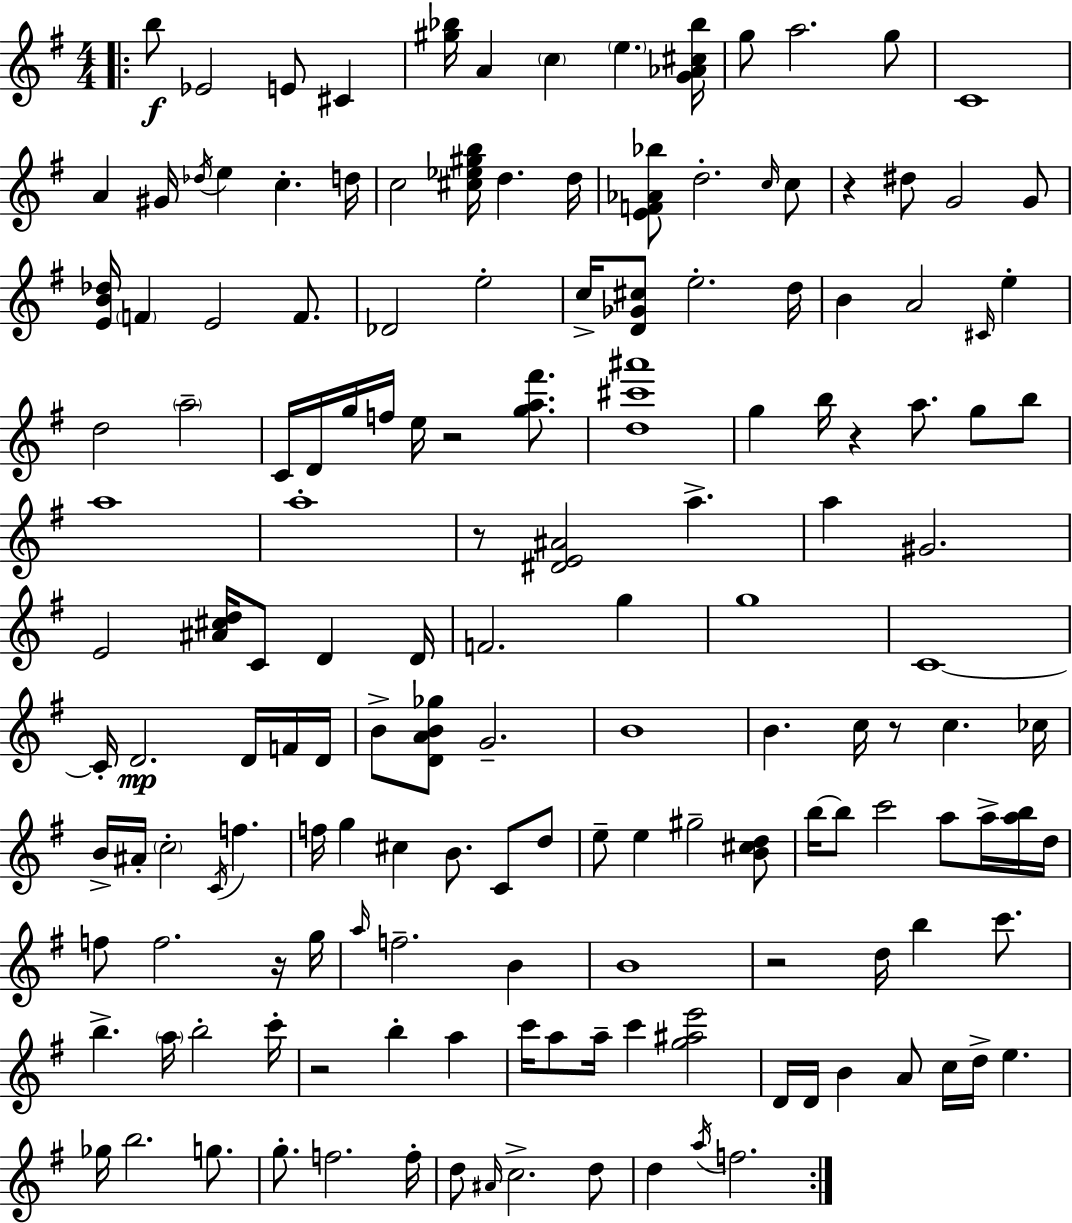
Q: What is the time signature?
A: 4/4